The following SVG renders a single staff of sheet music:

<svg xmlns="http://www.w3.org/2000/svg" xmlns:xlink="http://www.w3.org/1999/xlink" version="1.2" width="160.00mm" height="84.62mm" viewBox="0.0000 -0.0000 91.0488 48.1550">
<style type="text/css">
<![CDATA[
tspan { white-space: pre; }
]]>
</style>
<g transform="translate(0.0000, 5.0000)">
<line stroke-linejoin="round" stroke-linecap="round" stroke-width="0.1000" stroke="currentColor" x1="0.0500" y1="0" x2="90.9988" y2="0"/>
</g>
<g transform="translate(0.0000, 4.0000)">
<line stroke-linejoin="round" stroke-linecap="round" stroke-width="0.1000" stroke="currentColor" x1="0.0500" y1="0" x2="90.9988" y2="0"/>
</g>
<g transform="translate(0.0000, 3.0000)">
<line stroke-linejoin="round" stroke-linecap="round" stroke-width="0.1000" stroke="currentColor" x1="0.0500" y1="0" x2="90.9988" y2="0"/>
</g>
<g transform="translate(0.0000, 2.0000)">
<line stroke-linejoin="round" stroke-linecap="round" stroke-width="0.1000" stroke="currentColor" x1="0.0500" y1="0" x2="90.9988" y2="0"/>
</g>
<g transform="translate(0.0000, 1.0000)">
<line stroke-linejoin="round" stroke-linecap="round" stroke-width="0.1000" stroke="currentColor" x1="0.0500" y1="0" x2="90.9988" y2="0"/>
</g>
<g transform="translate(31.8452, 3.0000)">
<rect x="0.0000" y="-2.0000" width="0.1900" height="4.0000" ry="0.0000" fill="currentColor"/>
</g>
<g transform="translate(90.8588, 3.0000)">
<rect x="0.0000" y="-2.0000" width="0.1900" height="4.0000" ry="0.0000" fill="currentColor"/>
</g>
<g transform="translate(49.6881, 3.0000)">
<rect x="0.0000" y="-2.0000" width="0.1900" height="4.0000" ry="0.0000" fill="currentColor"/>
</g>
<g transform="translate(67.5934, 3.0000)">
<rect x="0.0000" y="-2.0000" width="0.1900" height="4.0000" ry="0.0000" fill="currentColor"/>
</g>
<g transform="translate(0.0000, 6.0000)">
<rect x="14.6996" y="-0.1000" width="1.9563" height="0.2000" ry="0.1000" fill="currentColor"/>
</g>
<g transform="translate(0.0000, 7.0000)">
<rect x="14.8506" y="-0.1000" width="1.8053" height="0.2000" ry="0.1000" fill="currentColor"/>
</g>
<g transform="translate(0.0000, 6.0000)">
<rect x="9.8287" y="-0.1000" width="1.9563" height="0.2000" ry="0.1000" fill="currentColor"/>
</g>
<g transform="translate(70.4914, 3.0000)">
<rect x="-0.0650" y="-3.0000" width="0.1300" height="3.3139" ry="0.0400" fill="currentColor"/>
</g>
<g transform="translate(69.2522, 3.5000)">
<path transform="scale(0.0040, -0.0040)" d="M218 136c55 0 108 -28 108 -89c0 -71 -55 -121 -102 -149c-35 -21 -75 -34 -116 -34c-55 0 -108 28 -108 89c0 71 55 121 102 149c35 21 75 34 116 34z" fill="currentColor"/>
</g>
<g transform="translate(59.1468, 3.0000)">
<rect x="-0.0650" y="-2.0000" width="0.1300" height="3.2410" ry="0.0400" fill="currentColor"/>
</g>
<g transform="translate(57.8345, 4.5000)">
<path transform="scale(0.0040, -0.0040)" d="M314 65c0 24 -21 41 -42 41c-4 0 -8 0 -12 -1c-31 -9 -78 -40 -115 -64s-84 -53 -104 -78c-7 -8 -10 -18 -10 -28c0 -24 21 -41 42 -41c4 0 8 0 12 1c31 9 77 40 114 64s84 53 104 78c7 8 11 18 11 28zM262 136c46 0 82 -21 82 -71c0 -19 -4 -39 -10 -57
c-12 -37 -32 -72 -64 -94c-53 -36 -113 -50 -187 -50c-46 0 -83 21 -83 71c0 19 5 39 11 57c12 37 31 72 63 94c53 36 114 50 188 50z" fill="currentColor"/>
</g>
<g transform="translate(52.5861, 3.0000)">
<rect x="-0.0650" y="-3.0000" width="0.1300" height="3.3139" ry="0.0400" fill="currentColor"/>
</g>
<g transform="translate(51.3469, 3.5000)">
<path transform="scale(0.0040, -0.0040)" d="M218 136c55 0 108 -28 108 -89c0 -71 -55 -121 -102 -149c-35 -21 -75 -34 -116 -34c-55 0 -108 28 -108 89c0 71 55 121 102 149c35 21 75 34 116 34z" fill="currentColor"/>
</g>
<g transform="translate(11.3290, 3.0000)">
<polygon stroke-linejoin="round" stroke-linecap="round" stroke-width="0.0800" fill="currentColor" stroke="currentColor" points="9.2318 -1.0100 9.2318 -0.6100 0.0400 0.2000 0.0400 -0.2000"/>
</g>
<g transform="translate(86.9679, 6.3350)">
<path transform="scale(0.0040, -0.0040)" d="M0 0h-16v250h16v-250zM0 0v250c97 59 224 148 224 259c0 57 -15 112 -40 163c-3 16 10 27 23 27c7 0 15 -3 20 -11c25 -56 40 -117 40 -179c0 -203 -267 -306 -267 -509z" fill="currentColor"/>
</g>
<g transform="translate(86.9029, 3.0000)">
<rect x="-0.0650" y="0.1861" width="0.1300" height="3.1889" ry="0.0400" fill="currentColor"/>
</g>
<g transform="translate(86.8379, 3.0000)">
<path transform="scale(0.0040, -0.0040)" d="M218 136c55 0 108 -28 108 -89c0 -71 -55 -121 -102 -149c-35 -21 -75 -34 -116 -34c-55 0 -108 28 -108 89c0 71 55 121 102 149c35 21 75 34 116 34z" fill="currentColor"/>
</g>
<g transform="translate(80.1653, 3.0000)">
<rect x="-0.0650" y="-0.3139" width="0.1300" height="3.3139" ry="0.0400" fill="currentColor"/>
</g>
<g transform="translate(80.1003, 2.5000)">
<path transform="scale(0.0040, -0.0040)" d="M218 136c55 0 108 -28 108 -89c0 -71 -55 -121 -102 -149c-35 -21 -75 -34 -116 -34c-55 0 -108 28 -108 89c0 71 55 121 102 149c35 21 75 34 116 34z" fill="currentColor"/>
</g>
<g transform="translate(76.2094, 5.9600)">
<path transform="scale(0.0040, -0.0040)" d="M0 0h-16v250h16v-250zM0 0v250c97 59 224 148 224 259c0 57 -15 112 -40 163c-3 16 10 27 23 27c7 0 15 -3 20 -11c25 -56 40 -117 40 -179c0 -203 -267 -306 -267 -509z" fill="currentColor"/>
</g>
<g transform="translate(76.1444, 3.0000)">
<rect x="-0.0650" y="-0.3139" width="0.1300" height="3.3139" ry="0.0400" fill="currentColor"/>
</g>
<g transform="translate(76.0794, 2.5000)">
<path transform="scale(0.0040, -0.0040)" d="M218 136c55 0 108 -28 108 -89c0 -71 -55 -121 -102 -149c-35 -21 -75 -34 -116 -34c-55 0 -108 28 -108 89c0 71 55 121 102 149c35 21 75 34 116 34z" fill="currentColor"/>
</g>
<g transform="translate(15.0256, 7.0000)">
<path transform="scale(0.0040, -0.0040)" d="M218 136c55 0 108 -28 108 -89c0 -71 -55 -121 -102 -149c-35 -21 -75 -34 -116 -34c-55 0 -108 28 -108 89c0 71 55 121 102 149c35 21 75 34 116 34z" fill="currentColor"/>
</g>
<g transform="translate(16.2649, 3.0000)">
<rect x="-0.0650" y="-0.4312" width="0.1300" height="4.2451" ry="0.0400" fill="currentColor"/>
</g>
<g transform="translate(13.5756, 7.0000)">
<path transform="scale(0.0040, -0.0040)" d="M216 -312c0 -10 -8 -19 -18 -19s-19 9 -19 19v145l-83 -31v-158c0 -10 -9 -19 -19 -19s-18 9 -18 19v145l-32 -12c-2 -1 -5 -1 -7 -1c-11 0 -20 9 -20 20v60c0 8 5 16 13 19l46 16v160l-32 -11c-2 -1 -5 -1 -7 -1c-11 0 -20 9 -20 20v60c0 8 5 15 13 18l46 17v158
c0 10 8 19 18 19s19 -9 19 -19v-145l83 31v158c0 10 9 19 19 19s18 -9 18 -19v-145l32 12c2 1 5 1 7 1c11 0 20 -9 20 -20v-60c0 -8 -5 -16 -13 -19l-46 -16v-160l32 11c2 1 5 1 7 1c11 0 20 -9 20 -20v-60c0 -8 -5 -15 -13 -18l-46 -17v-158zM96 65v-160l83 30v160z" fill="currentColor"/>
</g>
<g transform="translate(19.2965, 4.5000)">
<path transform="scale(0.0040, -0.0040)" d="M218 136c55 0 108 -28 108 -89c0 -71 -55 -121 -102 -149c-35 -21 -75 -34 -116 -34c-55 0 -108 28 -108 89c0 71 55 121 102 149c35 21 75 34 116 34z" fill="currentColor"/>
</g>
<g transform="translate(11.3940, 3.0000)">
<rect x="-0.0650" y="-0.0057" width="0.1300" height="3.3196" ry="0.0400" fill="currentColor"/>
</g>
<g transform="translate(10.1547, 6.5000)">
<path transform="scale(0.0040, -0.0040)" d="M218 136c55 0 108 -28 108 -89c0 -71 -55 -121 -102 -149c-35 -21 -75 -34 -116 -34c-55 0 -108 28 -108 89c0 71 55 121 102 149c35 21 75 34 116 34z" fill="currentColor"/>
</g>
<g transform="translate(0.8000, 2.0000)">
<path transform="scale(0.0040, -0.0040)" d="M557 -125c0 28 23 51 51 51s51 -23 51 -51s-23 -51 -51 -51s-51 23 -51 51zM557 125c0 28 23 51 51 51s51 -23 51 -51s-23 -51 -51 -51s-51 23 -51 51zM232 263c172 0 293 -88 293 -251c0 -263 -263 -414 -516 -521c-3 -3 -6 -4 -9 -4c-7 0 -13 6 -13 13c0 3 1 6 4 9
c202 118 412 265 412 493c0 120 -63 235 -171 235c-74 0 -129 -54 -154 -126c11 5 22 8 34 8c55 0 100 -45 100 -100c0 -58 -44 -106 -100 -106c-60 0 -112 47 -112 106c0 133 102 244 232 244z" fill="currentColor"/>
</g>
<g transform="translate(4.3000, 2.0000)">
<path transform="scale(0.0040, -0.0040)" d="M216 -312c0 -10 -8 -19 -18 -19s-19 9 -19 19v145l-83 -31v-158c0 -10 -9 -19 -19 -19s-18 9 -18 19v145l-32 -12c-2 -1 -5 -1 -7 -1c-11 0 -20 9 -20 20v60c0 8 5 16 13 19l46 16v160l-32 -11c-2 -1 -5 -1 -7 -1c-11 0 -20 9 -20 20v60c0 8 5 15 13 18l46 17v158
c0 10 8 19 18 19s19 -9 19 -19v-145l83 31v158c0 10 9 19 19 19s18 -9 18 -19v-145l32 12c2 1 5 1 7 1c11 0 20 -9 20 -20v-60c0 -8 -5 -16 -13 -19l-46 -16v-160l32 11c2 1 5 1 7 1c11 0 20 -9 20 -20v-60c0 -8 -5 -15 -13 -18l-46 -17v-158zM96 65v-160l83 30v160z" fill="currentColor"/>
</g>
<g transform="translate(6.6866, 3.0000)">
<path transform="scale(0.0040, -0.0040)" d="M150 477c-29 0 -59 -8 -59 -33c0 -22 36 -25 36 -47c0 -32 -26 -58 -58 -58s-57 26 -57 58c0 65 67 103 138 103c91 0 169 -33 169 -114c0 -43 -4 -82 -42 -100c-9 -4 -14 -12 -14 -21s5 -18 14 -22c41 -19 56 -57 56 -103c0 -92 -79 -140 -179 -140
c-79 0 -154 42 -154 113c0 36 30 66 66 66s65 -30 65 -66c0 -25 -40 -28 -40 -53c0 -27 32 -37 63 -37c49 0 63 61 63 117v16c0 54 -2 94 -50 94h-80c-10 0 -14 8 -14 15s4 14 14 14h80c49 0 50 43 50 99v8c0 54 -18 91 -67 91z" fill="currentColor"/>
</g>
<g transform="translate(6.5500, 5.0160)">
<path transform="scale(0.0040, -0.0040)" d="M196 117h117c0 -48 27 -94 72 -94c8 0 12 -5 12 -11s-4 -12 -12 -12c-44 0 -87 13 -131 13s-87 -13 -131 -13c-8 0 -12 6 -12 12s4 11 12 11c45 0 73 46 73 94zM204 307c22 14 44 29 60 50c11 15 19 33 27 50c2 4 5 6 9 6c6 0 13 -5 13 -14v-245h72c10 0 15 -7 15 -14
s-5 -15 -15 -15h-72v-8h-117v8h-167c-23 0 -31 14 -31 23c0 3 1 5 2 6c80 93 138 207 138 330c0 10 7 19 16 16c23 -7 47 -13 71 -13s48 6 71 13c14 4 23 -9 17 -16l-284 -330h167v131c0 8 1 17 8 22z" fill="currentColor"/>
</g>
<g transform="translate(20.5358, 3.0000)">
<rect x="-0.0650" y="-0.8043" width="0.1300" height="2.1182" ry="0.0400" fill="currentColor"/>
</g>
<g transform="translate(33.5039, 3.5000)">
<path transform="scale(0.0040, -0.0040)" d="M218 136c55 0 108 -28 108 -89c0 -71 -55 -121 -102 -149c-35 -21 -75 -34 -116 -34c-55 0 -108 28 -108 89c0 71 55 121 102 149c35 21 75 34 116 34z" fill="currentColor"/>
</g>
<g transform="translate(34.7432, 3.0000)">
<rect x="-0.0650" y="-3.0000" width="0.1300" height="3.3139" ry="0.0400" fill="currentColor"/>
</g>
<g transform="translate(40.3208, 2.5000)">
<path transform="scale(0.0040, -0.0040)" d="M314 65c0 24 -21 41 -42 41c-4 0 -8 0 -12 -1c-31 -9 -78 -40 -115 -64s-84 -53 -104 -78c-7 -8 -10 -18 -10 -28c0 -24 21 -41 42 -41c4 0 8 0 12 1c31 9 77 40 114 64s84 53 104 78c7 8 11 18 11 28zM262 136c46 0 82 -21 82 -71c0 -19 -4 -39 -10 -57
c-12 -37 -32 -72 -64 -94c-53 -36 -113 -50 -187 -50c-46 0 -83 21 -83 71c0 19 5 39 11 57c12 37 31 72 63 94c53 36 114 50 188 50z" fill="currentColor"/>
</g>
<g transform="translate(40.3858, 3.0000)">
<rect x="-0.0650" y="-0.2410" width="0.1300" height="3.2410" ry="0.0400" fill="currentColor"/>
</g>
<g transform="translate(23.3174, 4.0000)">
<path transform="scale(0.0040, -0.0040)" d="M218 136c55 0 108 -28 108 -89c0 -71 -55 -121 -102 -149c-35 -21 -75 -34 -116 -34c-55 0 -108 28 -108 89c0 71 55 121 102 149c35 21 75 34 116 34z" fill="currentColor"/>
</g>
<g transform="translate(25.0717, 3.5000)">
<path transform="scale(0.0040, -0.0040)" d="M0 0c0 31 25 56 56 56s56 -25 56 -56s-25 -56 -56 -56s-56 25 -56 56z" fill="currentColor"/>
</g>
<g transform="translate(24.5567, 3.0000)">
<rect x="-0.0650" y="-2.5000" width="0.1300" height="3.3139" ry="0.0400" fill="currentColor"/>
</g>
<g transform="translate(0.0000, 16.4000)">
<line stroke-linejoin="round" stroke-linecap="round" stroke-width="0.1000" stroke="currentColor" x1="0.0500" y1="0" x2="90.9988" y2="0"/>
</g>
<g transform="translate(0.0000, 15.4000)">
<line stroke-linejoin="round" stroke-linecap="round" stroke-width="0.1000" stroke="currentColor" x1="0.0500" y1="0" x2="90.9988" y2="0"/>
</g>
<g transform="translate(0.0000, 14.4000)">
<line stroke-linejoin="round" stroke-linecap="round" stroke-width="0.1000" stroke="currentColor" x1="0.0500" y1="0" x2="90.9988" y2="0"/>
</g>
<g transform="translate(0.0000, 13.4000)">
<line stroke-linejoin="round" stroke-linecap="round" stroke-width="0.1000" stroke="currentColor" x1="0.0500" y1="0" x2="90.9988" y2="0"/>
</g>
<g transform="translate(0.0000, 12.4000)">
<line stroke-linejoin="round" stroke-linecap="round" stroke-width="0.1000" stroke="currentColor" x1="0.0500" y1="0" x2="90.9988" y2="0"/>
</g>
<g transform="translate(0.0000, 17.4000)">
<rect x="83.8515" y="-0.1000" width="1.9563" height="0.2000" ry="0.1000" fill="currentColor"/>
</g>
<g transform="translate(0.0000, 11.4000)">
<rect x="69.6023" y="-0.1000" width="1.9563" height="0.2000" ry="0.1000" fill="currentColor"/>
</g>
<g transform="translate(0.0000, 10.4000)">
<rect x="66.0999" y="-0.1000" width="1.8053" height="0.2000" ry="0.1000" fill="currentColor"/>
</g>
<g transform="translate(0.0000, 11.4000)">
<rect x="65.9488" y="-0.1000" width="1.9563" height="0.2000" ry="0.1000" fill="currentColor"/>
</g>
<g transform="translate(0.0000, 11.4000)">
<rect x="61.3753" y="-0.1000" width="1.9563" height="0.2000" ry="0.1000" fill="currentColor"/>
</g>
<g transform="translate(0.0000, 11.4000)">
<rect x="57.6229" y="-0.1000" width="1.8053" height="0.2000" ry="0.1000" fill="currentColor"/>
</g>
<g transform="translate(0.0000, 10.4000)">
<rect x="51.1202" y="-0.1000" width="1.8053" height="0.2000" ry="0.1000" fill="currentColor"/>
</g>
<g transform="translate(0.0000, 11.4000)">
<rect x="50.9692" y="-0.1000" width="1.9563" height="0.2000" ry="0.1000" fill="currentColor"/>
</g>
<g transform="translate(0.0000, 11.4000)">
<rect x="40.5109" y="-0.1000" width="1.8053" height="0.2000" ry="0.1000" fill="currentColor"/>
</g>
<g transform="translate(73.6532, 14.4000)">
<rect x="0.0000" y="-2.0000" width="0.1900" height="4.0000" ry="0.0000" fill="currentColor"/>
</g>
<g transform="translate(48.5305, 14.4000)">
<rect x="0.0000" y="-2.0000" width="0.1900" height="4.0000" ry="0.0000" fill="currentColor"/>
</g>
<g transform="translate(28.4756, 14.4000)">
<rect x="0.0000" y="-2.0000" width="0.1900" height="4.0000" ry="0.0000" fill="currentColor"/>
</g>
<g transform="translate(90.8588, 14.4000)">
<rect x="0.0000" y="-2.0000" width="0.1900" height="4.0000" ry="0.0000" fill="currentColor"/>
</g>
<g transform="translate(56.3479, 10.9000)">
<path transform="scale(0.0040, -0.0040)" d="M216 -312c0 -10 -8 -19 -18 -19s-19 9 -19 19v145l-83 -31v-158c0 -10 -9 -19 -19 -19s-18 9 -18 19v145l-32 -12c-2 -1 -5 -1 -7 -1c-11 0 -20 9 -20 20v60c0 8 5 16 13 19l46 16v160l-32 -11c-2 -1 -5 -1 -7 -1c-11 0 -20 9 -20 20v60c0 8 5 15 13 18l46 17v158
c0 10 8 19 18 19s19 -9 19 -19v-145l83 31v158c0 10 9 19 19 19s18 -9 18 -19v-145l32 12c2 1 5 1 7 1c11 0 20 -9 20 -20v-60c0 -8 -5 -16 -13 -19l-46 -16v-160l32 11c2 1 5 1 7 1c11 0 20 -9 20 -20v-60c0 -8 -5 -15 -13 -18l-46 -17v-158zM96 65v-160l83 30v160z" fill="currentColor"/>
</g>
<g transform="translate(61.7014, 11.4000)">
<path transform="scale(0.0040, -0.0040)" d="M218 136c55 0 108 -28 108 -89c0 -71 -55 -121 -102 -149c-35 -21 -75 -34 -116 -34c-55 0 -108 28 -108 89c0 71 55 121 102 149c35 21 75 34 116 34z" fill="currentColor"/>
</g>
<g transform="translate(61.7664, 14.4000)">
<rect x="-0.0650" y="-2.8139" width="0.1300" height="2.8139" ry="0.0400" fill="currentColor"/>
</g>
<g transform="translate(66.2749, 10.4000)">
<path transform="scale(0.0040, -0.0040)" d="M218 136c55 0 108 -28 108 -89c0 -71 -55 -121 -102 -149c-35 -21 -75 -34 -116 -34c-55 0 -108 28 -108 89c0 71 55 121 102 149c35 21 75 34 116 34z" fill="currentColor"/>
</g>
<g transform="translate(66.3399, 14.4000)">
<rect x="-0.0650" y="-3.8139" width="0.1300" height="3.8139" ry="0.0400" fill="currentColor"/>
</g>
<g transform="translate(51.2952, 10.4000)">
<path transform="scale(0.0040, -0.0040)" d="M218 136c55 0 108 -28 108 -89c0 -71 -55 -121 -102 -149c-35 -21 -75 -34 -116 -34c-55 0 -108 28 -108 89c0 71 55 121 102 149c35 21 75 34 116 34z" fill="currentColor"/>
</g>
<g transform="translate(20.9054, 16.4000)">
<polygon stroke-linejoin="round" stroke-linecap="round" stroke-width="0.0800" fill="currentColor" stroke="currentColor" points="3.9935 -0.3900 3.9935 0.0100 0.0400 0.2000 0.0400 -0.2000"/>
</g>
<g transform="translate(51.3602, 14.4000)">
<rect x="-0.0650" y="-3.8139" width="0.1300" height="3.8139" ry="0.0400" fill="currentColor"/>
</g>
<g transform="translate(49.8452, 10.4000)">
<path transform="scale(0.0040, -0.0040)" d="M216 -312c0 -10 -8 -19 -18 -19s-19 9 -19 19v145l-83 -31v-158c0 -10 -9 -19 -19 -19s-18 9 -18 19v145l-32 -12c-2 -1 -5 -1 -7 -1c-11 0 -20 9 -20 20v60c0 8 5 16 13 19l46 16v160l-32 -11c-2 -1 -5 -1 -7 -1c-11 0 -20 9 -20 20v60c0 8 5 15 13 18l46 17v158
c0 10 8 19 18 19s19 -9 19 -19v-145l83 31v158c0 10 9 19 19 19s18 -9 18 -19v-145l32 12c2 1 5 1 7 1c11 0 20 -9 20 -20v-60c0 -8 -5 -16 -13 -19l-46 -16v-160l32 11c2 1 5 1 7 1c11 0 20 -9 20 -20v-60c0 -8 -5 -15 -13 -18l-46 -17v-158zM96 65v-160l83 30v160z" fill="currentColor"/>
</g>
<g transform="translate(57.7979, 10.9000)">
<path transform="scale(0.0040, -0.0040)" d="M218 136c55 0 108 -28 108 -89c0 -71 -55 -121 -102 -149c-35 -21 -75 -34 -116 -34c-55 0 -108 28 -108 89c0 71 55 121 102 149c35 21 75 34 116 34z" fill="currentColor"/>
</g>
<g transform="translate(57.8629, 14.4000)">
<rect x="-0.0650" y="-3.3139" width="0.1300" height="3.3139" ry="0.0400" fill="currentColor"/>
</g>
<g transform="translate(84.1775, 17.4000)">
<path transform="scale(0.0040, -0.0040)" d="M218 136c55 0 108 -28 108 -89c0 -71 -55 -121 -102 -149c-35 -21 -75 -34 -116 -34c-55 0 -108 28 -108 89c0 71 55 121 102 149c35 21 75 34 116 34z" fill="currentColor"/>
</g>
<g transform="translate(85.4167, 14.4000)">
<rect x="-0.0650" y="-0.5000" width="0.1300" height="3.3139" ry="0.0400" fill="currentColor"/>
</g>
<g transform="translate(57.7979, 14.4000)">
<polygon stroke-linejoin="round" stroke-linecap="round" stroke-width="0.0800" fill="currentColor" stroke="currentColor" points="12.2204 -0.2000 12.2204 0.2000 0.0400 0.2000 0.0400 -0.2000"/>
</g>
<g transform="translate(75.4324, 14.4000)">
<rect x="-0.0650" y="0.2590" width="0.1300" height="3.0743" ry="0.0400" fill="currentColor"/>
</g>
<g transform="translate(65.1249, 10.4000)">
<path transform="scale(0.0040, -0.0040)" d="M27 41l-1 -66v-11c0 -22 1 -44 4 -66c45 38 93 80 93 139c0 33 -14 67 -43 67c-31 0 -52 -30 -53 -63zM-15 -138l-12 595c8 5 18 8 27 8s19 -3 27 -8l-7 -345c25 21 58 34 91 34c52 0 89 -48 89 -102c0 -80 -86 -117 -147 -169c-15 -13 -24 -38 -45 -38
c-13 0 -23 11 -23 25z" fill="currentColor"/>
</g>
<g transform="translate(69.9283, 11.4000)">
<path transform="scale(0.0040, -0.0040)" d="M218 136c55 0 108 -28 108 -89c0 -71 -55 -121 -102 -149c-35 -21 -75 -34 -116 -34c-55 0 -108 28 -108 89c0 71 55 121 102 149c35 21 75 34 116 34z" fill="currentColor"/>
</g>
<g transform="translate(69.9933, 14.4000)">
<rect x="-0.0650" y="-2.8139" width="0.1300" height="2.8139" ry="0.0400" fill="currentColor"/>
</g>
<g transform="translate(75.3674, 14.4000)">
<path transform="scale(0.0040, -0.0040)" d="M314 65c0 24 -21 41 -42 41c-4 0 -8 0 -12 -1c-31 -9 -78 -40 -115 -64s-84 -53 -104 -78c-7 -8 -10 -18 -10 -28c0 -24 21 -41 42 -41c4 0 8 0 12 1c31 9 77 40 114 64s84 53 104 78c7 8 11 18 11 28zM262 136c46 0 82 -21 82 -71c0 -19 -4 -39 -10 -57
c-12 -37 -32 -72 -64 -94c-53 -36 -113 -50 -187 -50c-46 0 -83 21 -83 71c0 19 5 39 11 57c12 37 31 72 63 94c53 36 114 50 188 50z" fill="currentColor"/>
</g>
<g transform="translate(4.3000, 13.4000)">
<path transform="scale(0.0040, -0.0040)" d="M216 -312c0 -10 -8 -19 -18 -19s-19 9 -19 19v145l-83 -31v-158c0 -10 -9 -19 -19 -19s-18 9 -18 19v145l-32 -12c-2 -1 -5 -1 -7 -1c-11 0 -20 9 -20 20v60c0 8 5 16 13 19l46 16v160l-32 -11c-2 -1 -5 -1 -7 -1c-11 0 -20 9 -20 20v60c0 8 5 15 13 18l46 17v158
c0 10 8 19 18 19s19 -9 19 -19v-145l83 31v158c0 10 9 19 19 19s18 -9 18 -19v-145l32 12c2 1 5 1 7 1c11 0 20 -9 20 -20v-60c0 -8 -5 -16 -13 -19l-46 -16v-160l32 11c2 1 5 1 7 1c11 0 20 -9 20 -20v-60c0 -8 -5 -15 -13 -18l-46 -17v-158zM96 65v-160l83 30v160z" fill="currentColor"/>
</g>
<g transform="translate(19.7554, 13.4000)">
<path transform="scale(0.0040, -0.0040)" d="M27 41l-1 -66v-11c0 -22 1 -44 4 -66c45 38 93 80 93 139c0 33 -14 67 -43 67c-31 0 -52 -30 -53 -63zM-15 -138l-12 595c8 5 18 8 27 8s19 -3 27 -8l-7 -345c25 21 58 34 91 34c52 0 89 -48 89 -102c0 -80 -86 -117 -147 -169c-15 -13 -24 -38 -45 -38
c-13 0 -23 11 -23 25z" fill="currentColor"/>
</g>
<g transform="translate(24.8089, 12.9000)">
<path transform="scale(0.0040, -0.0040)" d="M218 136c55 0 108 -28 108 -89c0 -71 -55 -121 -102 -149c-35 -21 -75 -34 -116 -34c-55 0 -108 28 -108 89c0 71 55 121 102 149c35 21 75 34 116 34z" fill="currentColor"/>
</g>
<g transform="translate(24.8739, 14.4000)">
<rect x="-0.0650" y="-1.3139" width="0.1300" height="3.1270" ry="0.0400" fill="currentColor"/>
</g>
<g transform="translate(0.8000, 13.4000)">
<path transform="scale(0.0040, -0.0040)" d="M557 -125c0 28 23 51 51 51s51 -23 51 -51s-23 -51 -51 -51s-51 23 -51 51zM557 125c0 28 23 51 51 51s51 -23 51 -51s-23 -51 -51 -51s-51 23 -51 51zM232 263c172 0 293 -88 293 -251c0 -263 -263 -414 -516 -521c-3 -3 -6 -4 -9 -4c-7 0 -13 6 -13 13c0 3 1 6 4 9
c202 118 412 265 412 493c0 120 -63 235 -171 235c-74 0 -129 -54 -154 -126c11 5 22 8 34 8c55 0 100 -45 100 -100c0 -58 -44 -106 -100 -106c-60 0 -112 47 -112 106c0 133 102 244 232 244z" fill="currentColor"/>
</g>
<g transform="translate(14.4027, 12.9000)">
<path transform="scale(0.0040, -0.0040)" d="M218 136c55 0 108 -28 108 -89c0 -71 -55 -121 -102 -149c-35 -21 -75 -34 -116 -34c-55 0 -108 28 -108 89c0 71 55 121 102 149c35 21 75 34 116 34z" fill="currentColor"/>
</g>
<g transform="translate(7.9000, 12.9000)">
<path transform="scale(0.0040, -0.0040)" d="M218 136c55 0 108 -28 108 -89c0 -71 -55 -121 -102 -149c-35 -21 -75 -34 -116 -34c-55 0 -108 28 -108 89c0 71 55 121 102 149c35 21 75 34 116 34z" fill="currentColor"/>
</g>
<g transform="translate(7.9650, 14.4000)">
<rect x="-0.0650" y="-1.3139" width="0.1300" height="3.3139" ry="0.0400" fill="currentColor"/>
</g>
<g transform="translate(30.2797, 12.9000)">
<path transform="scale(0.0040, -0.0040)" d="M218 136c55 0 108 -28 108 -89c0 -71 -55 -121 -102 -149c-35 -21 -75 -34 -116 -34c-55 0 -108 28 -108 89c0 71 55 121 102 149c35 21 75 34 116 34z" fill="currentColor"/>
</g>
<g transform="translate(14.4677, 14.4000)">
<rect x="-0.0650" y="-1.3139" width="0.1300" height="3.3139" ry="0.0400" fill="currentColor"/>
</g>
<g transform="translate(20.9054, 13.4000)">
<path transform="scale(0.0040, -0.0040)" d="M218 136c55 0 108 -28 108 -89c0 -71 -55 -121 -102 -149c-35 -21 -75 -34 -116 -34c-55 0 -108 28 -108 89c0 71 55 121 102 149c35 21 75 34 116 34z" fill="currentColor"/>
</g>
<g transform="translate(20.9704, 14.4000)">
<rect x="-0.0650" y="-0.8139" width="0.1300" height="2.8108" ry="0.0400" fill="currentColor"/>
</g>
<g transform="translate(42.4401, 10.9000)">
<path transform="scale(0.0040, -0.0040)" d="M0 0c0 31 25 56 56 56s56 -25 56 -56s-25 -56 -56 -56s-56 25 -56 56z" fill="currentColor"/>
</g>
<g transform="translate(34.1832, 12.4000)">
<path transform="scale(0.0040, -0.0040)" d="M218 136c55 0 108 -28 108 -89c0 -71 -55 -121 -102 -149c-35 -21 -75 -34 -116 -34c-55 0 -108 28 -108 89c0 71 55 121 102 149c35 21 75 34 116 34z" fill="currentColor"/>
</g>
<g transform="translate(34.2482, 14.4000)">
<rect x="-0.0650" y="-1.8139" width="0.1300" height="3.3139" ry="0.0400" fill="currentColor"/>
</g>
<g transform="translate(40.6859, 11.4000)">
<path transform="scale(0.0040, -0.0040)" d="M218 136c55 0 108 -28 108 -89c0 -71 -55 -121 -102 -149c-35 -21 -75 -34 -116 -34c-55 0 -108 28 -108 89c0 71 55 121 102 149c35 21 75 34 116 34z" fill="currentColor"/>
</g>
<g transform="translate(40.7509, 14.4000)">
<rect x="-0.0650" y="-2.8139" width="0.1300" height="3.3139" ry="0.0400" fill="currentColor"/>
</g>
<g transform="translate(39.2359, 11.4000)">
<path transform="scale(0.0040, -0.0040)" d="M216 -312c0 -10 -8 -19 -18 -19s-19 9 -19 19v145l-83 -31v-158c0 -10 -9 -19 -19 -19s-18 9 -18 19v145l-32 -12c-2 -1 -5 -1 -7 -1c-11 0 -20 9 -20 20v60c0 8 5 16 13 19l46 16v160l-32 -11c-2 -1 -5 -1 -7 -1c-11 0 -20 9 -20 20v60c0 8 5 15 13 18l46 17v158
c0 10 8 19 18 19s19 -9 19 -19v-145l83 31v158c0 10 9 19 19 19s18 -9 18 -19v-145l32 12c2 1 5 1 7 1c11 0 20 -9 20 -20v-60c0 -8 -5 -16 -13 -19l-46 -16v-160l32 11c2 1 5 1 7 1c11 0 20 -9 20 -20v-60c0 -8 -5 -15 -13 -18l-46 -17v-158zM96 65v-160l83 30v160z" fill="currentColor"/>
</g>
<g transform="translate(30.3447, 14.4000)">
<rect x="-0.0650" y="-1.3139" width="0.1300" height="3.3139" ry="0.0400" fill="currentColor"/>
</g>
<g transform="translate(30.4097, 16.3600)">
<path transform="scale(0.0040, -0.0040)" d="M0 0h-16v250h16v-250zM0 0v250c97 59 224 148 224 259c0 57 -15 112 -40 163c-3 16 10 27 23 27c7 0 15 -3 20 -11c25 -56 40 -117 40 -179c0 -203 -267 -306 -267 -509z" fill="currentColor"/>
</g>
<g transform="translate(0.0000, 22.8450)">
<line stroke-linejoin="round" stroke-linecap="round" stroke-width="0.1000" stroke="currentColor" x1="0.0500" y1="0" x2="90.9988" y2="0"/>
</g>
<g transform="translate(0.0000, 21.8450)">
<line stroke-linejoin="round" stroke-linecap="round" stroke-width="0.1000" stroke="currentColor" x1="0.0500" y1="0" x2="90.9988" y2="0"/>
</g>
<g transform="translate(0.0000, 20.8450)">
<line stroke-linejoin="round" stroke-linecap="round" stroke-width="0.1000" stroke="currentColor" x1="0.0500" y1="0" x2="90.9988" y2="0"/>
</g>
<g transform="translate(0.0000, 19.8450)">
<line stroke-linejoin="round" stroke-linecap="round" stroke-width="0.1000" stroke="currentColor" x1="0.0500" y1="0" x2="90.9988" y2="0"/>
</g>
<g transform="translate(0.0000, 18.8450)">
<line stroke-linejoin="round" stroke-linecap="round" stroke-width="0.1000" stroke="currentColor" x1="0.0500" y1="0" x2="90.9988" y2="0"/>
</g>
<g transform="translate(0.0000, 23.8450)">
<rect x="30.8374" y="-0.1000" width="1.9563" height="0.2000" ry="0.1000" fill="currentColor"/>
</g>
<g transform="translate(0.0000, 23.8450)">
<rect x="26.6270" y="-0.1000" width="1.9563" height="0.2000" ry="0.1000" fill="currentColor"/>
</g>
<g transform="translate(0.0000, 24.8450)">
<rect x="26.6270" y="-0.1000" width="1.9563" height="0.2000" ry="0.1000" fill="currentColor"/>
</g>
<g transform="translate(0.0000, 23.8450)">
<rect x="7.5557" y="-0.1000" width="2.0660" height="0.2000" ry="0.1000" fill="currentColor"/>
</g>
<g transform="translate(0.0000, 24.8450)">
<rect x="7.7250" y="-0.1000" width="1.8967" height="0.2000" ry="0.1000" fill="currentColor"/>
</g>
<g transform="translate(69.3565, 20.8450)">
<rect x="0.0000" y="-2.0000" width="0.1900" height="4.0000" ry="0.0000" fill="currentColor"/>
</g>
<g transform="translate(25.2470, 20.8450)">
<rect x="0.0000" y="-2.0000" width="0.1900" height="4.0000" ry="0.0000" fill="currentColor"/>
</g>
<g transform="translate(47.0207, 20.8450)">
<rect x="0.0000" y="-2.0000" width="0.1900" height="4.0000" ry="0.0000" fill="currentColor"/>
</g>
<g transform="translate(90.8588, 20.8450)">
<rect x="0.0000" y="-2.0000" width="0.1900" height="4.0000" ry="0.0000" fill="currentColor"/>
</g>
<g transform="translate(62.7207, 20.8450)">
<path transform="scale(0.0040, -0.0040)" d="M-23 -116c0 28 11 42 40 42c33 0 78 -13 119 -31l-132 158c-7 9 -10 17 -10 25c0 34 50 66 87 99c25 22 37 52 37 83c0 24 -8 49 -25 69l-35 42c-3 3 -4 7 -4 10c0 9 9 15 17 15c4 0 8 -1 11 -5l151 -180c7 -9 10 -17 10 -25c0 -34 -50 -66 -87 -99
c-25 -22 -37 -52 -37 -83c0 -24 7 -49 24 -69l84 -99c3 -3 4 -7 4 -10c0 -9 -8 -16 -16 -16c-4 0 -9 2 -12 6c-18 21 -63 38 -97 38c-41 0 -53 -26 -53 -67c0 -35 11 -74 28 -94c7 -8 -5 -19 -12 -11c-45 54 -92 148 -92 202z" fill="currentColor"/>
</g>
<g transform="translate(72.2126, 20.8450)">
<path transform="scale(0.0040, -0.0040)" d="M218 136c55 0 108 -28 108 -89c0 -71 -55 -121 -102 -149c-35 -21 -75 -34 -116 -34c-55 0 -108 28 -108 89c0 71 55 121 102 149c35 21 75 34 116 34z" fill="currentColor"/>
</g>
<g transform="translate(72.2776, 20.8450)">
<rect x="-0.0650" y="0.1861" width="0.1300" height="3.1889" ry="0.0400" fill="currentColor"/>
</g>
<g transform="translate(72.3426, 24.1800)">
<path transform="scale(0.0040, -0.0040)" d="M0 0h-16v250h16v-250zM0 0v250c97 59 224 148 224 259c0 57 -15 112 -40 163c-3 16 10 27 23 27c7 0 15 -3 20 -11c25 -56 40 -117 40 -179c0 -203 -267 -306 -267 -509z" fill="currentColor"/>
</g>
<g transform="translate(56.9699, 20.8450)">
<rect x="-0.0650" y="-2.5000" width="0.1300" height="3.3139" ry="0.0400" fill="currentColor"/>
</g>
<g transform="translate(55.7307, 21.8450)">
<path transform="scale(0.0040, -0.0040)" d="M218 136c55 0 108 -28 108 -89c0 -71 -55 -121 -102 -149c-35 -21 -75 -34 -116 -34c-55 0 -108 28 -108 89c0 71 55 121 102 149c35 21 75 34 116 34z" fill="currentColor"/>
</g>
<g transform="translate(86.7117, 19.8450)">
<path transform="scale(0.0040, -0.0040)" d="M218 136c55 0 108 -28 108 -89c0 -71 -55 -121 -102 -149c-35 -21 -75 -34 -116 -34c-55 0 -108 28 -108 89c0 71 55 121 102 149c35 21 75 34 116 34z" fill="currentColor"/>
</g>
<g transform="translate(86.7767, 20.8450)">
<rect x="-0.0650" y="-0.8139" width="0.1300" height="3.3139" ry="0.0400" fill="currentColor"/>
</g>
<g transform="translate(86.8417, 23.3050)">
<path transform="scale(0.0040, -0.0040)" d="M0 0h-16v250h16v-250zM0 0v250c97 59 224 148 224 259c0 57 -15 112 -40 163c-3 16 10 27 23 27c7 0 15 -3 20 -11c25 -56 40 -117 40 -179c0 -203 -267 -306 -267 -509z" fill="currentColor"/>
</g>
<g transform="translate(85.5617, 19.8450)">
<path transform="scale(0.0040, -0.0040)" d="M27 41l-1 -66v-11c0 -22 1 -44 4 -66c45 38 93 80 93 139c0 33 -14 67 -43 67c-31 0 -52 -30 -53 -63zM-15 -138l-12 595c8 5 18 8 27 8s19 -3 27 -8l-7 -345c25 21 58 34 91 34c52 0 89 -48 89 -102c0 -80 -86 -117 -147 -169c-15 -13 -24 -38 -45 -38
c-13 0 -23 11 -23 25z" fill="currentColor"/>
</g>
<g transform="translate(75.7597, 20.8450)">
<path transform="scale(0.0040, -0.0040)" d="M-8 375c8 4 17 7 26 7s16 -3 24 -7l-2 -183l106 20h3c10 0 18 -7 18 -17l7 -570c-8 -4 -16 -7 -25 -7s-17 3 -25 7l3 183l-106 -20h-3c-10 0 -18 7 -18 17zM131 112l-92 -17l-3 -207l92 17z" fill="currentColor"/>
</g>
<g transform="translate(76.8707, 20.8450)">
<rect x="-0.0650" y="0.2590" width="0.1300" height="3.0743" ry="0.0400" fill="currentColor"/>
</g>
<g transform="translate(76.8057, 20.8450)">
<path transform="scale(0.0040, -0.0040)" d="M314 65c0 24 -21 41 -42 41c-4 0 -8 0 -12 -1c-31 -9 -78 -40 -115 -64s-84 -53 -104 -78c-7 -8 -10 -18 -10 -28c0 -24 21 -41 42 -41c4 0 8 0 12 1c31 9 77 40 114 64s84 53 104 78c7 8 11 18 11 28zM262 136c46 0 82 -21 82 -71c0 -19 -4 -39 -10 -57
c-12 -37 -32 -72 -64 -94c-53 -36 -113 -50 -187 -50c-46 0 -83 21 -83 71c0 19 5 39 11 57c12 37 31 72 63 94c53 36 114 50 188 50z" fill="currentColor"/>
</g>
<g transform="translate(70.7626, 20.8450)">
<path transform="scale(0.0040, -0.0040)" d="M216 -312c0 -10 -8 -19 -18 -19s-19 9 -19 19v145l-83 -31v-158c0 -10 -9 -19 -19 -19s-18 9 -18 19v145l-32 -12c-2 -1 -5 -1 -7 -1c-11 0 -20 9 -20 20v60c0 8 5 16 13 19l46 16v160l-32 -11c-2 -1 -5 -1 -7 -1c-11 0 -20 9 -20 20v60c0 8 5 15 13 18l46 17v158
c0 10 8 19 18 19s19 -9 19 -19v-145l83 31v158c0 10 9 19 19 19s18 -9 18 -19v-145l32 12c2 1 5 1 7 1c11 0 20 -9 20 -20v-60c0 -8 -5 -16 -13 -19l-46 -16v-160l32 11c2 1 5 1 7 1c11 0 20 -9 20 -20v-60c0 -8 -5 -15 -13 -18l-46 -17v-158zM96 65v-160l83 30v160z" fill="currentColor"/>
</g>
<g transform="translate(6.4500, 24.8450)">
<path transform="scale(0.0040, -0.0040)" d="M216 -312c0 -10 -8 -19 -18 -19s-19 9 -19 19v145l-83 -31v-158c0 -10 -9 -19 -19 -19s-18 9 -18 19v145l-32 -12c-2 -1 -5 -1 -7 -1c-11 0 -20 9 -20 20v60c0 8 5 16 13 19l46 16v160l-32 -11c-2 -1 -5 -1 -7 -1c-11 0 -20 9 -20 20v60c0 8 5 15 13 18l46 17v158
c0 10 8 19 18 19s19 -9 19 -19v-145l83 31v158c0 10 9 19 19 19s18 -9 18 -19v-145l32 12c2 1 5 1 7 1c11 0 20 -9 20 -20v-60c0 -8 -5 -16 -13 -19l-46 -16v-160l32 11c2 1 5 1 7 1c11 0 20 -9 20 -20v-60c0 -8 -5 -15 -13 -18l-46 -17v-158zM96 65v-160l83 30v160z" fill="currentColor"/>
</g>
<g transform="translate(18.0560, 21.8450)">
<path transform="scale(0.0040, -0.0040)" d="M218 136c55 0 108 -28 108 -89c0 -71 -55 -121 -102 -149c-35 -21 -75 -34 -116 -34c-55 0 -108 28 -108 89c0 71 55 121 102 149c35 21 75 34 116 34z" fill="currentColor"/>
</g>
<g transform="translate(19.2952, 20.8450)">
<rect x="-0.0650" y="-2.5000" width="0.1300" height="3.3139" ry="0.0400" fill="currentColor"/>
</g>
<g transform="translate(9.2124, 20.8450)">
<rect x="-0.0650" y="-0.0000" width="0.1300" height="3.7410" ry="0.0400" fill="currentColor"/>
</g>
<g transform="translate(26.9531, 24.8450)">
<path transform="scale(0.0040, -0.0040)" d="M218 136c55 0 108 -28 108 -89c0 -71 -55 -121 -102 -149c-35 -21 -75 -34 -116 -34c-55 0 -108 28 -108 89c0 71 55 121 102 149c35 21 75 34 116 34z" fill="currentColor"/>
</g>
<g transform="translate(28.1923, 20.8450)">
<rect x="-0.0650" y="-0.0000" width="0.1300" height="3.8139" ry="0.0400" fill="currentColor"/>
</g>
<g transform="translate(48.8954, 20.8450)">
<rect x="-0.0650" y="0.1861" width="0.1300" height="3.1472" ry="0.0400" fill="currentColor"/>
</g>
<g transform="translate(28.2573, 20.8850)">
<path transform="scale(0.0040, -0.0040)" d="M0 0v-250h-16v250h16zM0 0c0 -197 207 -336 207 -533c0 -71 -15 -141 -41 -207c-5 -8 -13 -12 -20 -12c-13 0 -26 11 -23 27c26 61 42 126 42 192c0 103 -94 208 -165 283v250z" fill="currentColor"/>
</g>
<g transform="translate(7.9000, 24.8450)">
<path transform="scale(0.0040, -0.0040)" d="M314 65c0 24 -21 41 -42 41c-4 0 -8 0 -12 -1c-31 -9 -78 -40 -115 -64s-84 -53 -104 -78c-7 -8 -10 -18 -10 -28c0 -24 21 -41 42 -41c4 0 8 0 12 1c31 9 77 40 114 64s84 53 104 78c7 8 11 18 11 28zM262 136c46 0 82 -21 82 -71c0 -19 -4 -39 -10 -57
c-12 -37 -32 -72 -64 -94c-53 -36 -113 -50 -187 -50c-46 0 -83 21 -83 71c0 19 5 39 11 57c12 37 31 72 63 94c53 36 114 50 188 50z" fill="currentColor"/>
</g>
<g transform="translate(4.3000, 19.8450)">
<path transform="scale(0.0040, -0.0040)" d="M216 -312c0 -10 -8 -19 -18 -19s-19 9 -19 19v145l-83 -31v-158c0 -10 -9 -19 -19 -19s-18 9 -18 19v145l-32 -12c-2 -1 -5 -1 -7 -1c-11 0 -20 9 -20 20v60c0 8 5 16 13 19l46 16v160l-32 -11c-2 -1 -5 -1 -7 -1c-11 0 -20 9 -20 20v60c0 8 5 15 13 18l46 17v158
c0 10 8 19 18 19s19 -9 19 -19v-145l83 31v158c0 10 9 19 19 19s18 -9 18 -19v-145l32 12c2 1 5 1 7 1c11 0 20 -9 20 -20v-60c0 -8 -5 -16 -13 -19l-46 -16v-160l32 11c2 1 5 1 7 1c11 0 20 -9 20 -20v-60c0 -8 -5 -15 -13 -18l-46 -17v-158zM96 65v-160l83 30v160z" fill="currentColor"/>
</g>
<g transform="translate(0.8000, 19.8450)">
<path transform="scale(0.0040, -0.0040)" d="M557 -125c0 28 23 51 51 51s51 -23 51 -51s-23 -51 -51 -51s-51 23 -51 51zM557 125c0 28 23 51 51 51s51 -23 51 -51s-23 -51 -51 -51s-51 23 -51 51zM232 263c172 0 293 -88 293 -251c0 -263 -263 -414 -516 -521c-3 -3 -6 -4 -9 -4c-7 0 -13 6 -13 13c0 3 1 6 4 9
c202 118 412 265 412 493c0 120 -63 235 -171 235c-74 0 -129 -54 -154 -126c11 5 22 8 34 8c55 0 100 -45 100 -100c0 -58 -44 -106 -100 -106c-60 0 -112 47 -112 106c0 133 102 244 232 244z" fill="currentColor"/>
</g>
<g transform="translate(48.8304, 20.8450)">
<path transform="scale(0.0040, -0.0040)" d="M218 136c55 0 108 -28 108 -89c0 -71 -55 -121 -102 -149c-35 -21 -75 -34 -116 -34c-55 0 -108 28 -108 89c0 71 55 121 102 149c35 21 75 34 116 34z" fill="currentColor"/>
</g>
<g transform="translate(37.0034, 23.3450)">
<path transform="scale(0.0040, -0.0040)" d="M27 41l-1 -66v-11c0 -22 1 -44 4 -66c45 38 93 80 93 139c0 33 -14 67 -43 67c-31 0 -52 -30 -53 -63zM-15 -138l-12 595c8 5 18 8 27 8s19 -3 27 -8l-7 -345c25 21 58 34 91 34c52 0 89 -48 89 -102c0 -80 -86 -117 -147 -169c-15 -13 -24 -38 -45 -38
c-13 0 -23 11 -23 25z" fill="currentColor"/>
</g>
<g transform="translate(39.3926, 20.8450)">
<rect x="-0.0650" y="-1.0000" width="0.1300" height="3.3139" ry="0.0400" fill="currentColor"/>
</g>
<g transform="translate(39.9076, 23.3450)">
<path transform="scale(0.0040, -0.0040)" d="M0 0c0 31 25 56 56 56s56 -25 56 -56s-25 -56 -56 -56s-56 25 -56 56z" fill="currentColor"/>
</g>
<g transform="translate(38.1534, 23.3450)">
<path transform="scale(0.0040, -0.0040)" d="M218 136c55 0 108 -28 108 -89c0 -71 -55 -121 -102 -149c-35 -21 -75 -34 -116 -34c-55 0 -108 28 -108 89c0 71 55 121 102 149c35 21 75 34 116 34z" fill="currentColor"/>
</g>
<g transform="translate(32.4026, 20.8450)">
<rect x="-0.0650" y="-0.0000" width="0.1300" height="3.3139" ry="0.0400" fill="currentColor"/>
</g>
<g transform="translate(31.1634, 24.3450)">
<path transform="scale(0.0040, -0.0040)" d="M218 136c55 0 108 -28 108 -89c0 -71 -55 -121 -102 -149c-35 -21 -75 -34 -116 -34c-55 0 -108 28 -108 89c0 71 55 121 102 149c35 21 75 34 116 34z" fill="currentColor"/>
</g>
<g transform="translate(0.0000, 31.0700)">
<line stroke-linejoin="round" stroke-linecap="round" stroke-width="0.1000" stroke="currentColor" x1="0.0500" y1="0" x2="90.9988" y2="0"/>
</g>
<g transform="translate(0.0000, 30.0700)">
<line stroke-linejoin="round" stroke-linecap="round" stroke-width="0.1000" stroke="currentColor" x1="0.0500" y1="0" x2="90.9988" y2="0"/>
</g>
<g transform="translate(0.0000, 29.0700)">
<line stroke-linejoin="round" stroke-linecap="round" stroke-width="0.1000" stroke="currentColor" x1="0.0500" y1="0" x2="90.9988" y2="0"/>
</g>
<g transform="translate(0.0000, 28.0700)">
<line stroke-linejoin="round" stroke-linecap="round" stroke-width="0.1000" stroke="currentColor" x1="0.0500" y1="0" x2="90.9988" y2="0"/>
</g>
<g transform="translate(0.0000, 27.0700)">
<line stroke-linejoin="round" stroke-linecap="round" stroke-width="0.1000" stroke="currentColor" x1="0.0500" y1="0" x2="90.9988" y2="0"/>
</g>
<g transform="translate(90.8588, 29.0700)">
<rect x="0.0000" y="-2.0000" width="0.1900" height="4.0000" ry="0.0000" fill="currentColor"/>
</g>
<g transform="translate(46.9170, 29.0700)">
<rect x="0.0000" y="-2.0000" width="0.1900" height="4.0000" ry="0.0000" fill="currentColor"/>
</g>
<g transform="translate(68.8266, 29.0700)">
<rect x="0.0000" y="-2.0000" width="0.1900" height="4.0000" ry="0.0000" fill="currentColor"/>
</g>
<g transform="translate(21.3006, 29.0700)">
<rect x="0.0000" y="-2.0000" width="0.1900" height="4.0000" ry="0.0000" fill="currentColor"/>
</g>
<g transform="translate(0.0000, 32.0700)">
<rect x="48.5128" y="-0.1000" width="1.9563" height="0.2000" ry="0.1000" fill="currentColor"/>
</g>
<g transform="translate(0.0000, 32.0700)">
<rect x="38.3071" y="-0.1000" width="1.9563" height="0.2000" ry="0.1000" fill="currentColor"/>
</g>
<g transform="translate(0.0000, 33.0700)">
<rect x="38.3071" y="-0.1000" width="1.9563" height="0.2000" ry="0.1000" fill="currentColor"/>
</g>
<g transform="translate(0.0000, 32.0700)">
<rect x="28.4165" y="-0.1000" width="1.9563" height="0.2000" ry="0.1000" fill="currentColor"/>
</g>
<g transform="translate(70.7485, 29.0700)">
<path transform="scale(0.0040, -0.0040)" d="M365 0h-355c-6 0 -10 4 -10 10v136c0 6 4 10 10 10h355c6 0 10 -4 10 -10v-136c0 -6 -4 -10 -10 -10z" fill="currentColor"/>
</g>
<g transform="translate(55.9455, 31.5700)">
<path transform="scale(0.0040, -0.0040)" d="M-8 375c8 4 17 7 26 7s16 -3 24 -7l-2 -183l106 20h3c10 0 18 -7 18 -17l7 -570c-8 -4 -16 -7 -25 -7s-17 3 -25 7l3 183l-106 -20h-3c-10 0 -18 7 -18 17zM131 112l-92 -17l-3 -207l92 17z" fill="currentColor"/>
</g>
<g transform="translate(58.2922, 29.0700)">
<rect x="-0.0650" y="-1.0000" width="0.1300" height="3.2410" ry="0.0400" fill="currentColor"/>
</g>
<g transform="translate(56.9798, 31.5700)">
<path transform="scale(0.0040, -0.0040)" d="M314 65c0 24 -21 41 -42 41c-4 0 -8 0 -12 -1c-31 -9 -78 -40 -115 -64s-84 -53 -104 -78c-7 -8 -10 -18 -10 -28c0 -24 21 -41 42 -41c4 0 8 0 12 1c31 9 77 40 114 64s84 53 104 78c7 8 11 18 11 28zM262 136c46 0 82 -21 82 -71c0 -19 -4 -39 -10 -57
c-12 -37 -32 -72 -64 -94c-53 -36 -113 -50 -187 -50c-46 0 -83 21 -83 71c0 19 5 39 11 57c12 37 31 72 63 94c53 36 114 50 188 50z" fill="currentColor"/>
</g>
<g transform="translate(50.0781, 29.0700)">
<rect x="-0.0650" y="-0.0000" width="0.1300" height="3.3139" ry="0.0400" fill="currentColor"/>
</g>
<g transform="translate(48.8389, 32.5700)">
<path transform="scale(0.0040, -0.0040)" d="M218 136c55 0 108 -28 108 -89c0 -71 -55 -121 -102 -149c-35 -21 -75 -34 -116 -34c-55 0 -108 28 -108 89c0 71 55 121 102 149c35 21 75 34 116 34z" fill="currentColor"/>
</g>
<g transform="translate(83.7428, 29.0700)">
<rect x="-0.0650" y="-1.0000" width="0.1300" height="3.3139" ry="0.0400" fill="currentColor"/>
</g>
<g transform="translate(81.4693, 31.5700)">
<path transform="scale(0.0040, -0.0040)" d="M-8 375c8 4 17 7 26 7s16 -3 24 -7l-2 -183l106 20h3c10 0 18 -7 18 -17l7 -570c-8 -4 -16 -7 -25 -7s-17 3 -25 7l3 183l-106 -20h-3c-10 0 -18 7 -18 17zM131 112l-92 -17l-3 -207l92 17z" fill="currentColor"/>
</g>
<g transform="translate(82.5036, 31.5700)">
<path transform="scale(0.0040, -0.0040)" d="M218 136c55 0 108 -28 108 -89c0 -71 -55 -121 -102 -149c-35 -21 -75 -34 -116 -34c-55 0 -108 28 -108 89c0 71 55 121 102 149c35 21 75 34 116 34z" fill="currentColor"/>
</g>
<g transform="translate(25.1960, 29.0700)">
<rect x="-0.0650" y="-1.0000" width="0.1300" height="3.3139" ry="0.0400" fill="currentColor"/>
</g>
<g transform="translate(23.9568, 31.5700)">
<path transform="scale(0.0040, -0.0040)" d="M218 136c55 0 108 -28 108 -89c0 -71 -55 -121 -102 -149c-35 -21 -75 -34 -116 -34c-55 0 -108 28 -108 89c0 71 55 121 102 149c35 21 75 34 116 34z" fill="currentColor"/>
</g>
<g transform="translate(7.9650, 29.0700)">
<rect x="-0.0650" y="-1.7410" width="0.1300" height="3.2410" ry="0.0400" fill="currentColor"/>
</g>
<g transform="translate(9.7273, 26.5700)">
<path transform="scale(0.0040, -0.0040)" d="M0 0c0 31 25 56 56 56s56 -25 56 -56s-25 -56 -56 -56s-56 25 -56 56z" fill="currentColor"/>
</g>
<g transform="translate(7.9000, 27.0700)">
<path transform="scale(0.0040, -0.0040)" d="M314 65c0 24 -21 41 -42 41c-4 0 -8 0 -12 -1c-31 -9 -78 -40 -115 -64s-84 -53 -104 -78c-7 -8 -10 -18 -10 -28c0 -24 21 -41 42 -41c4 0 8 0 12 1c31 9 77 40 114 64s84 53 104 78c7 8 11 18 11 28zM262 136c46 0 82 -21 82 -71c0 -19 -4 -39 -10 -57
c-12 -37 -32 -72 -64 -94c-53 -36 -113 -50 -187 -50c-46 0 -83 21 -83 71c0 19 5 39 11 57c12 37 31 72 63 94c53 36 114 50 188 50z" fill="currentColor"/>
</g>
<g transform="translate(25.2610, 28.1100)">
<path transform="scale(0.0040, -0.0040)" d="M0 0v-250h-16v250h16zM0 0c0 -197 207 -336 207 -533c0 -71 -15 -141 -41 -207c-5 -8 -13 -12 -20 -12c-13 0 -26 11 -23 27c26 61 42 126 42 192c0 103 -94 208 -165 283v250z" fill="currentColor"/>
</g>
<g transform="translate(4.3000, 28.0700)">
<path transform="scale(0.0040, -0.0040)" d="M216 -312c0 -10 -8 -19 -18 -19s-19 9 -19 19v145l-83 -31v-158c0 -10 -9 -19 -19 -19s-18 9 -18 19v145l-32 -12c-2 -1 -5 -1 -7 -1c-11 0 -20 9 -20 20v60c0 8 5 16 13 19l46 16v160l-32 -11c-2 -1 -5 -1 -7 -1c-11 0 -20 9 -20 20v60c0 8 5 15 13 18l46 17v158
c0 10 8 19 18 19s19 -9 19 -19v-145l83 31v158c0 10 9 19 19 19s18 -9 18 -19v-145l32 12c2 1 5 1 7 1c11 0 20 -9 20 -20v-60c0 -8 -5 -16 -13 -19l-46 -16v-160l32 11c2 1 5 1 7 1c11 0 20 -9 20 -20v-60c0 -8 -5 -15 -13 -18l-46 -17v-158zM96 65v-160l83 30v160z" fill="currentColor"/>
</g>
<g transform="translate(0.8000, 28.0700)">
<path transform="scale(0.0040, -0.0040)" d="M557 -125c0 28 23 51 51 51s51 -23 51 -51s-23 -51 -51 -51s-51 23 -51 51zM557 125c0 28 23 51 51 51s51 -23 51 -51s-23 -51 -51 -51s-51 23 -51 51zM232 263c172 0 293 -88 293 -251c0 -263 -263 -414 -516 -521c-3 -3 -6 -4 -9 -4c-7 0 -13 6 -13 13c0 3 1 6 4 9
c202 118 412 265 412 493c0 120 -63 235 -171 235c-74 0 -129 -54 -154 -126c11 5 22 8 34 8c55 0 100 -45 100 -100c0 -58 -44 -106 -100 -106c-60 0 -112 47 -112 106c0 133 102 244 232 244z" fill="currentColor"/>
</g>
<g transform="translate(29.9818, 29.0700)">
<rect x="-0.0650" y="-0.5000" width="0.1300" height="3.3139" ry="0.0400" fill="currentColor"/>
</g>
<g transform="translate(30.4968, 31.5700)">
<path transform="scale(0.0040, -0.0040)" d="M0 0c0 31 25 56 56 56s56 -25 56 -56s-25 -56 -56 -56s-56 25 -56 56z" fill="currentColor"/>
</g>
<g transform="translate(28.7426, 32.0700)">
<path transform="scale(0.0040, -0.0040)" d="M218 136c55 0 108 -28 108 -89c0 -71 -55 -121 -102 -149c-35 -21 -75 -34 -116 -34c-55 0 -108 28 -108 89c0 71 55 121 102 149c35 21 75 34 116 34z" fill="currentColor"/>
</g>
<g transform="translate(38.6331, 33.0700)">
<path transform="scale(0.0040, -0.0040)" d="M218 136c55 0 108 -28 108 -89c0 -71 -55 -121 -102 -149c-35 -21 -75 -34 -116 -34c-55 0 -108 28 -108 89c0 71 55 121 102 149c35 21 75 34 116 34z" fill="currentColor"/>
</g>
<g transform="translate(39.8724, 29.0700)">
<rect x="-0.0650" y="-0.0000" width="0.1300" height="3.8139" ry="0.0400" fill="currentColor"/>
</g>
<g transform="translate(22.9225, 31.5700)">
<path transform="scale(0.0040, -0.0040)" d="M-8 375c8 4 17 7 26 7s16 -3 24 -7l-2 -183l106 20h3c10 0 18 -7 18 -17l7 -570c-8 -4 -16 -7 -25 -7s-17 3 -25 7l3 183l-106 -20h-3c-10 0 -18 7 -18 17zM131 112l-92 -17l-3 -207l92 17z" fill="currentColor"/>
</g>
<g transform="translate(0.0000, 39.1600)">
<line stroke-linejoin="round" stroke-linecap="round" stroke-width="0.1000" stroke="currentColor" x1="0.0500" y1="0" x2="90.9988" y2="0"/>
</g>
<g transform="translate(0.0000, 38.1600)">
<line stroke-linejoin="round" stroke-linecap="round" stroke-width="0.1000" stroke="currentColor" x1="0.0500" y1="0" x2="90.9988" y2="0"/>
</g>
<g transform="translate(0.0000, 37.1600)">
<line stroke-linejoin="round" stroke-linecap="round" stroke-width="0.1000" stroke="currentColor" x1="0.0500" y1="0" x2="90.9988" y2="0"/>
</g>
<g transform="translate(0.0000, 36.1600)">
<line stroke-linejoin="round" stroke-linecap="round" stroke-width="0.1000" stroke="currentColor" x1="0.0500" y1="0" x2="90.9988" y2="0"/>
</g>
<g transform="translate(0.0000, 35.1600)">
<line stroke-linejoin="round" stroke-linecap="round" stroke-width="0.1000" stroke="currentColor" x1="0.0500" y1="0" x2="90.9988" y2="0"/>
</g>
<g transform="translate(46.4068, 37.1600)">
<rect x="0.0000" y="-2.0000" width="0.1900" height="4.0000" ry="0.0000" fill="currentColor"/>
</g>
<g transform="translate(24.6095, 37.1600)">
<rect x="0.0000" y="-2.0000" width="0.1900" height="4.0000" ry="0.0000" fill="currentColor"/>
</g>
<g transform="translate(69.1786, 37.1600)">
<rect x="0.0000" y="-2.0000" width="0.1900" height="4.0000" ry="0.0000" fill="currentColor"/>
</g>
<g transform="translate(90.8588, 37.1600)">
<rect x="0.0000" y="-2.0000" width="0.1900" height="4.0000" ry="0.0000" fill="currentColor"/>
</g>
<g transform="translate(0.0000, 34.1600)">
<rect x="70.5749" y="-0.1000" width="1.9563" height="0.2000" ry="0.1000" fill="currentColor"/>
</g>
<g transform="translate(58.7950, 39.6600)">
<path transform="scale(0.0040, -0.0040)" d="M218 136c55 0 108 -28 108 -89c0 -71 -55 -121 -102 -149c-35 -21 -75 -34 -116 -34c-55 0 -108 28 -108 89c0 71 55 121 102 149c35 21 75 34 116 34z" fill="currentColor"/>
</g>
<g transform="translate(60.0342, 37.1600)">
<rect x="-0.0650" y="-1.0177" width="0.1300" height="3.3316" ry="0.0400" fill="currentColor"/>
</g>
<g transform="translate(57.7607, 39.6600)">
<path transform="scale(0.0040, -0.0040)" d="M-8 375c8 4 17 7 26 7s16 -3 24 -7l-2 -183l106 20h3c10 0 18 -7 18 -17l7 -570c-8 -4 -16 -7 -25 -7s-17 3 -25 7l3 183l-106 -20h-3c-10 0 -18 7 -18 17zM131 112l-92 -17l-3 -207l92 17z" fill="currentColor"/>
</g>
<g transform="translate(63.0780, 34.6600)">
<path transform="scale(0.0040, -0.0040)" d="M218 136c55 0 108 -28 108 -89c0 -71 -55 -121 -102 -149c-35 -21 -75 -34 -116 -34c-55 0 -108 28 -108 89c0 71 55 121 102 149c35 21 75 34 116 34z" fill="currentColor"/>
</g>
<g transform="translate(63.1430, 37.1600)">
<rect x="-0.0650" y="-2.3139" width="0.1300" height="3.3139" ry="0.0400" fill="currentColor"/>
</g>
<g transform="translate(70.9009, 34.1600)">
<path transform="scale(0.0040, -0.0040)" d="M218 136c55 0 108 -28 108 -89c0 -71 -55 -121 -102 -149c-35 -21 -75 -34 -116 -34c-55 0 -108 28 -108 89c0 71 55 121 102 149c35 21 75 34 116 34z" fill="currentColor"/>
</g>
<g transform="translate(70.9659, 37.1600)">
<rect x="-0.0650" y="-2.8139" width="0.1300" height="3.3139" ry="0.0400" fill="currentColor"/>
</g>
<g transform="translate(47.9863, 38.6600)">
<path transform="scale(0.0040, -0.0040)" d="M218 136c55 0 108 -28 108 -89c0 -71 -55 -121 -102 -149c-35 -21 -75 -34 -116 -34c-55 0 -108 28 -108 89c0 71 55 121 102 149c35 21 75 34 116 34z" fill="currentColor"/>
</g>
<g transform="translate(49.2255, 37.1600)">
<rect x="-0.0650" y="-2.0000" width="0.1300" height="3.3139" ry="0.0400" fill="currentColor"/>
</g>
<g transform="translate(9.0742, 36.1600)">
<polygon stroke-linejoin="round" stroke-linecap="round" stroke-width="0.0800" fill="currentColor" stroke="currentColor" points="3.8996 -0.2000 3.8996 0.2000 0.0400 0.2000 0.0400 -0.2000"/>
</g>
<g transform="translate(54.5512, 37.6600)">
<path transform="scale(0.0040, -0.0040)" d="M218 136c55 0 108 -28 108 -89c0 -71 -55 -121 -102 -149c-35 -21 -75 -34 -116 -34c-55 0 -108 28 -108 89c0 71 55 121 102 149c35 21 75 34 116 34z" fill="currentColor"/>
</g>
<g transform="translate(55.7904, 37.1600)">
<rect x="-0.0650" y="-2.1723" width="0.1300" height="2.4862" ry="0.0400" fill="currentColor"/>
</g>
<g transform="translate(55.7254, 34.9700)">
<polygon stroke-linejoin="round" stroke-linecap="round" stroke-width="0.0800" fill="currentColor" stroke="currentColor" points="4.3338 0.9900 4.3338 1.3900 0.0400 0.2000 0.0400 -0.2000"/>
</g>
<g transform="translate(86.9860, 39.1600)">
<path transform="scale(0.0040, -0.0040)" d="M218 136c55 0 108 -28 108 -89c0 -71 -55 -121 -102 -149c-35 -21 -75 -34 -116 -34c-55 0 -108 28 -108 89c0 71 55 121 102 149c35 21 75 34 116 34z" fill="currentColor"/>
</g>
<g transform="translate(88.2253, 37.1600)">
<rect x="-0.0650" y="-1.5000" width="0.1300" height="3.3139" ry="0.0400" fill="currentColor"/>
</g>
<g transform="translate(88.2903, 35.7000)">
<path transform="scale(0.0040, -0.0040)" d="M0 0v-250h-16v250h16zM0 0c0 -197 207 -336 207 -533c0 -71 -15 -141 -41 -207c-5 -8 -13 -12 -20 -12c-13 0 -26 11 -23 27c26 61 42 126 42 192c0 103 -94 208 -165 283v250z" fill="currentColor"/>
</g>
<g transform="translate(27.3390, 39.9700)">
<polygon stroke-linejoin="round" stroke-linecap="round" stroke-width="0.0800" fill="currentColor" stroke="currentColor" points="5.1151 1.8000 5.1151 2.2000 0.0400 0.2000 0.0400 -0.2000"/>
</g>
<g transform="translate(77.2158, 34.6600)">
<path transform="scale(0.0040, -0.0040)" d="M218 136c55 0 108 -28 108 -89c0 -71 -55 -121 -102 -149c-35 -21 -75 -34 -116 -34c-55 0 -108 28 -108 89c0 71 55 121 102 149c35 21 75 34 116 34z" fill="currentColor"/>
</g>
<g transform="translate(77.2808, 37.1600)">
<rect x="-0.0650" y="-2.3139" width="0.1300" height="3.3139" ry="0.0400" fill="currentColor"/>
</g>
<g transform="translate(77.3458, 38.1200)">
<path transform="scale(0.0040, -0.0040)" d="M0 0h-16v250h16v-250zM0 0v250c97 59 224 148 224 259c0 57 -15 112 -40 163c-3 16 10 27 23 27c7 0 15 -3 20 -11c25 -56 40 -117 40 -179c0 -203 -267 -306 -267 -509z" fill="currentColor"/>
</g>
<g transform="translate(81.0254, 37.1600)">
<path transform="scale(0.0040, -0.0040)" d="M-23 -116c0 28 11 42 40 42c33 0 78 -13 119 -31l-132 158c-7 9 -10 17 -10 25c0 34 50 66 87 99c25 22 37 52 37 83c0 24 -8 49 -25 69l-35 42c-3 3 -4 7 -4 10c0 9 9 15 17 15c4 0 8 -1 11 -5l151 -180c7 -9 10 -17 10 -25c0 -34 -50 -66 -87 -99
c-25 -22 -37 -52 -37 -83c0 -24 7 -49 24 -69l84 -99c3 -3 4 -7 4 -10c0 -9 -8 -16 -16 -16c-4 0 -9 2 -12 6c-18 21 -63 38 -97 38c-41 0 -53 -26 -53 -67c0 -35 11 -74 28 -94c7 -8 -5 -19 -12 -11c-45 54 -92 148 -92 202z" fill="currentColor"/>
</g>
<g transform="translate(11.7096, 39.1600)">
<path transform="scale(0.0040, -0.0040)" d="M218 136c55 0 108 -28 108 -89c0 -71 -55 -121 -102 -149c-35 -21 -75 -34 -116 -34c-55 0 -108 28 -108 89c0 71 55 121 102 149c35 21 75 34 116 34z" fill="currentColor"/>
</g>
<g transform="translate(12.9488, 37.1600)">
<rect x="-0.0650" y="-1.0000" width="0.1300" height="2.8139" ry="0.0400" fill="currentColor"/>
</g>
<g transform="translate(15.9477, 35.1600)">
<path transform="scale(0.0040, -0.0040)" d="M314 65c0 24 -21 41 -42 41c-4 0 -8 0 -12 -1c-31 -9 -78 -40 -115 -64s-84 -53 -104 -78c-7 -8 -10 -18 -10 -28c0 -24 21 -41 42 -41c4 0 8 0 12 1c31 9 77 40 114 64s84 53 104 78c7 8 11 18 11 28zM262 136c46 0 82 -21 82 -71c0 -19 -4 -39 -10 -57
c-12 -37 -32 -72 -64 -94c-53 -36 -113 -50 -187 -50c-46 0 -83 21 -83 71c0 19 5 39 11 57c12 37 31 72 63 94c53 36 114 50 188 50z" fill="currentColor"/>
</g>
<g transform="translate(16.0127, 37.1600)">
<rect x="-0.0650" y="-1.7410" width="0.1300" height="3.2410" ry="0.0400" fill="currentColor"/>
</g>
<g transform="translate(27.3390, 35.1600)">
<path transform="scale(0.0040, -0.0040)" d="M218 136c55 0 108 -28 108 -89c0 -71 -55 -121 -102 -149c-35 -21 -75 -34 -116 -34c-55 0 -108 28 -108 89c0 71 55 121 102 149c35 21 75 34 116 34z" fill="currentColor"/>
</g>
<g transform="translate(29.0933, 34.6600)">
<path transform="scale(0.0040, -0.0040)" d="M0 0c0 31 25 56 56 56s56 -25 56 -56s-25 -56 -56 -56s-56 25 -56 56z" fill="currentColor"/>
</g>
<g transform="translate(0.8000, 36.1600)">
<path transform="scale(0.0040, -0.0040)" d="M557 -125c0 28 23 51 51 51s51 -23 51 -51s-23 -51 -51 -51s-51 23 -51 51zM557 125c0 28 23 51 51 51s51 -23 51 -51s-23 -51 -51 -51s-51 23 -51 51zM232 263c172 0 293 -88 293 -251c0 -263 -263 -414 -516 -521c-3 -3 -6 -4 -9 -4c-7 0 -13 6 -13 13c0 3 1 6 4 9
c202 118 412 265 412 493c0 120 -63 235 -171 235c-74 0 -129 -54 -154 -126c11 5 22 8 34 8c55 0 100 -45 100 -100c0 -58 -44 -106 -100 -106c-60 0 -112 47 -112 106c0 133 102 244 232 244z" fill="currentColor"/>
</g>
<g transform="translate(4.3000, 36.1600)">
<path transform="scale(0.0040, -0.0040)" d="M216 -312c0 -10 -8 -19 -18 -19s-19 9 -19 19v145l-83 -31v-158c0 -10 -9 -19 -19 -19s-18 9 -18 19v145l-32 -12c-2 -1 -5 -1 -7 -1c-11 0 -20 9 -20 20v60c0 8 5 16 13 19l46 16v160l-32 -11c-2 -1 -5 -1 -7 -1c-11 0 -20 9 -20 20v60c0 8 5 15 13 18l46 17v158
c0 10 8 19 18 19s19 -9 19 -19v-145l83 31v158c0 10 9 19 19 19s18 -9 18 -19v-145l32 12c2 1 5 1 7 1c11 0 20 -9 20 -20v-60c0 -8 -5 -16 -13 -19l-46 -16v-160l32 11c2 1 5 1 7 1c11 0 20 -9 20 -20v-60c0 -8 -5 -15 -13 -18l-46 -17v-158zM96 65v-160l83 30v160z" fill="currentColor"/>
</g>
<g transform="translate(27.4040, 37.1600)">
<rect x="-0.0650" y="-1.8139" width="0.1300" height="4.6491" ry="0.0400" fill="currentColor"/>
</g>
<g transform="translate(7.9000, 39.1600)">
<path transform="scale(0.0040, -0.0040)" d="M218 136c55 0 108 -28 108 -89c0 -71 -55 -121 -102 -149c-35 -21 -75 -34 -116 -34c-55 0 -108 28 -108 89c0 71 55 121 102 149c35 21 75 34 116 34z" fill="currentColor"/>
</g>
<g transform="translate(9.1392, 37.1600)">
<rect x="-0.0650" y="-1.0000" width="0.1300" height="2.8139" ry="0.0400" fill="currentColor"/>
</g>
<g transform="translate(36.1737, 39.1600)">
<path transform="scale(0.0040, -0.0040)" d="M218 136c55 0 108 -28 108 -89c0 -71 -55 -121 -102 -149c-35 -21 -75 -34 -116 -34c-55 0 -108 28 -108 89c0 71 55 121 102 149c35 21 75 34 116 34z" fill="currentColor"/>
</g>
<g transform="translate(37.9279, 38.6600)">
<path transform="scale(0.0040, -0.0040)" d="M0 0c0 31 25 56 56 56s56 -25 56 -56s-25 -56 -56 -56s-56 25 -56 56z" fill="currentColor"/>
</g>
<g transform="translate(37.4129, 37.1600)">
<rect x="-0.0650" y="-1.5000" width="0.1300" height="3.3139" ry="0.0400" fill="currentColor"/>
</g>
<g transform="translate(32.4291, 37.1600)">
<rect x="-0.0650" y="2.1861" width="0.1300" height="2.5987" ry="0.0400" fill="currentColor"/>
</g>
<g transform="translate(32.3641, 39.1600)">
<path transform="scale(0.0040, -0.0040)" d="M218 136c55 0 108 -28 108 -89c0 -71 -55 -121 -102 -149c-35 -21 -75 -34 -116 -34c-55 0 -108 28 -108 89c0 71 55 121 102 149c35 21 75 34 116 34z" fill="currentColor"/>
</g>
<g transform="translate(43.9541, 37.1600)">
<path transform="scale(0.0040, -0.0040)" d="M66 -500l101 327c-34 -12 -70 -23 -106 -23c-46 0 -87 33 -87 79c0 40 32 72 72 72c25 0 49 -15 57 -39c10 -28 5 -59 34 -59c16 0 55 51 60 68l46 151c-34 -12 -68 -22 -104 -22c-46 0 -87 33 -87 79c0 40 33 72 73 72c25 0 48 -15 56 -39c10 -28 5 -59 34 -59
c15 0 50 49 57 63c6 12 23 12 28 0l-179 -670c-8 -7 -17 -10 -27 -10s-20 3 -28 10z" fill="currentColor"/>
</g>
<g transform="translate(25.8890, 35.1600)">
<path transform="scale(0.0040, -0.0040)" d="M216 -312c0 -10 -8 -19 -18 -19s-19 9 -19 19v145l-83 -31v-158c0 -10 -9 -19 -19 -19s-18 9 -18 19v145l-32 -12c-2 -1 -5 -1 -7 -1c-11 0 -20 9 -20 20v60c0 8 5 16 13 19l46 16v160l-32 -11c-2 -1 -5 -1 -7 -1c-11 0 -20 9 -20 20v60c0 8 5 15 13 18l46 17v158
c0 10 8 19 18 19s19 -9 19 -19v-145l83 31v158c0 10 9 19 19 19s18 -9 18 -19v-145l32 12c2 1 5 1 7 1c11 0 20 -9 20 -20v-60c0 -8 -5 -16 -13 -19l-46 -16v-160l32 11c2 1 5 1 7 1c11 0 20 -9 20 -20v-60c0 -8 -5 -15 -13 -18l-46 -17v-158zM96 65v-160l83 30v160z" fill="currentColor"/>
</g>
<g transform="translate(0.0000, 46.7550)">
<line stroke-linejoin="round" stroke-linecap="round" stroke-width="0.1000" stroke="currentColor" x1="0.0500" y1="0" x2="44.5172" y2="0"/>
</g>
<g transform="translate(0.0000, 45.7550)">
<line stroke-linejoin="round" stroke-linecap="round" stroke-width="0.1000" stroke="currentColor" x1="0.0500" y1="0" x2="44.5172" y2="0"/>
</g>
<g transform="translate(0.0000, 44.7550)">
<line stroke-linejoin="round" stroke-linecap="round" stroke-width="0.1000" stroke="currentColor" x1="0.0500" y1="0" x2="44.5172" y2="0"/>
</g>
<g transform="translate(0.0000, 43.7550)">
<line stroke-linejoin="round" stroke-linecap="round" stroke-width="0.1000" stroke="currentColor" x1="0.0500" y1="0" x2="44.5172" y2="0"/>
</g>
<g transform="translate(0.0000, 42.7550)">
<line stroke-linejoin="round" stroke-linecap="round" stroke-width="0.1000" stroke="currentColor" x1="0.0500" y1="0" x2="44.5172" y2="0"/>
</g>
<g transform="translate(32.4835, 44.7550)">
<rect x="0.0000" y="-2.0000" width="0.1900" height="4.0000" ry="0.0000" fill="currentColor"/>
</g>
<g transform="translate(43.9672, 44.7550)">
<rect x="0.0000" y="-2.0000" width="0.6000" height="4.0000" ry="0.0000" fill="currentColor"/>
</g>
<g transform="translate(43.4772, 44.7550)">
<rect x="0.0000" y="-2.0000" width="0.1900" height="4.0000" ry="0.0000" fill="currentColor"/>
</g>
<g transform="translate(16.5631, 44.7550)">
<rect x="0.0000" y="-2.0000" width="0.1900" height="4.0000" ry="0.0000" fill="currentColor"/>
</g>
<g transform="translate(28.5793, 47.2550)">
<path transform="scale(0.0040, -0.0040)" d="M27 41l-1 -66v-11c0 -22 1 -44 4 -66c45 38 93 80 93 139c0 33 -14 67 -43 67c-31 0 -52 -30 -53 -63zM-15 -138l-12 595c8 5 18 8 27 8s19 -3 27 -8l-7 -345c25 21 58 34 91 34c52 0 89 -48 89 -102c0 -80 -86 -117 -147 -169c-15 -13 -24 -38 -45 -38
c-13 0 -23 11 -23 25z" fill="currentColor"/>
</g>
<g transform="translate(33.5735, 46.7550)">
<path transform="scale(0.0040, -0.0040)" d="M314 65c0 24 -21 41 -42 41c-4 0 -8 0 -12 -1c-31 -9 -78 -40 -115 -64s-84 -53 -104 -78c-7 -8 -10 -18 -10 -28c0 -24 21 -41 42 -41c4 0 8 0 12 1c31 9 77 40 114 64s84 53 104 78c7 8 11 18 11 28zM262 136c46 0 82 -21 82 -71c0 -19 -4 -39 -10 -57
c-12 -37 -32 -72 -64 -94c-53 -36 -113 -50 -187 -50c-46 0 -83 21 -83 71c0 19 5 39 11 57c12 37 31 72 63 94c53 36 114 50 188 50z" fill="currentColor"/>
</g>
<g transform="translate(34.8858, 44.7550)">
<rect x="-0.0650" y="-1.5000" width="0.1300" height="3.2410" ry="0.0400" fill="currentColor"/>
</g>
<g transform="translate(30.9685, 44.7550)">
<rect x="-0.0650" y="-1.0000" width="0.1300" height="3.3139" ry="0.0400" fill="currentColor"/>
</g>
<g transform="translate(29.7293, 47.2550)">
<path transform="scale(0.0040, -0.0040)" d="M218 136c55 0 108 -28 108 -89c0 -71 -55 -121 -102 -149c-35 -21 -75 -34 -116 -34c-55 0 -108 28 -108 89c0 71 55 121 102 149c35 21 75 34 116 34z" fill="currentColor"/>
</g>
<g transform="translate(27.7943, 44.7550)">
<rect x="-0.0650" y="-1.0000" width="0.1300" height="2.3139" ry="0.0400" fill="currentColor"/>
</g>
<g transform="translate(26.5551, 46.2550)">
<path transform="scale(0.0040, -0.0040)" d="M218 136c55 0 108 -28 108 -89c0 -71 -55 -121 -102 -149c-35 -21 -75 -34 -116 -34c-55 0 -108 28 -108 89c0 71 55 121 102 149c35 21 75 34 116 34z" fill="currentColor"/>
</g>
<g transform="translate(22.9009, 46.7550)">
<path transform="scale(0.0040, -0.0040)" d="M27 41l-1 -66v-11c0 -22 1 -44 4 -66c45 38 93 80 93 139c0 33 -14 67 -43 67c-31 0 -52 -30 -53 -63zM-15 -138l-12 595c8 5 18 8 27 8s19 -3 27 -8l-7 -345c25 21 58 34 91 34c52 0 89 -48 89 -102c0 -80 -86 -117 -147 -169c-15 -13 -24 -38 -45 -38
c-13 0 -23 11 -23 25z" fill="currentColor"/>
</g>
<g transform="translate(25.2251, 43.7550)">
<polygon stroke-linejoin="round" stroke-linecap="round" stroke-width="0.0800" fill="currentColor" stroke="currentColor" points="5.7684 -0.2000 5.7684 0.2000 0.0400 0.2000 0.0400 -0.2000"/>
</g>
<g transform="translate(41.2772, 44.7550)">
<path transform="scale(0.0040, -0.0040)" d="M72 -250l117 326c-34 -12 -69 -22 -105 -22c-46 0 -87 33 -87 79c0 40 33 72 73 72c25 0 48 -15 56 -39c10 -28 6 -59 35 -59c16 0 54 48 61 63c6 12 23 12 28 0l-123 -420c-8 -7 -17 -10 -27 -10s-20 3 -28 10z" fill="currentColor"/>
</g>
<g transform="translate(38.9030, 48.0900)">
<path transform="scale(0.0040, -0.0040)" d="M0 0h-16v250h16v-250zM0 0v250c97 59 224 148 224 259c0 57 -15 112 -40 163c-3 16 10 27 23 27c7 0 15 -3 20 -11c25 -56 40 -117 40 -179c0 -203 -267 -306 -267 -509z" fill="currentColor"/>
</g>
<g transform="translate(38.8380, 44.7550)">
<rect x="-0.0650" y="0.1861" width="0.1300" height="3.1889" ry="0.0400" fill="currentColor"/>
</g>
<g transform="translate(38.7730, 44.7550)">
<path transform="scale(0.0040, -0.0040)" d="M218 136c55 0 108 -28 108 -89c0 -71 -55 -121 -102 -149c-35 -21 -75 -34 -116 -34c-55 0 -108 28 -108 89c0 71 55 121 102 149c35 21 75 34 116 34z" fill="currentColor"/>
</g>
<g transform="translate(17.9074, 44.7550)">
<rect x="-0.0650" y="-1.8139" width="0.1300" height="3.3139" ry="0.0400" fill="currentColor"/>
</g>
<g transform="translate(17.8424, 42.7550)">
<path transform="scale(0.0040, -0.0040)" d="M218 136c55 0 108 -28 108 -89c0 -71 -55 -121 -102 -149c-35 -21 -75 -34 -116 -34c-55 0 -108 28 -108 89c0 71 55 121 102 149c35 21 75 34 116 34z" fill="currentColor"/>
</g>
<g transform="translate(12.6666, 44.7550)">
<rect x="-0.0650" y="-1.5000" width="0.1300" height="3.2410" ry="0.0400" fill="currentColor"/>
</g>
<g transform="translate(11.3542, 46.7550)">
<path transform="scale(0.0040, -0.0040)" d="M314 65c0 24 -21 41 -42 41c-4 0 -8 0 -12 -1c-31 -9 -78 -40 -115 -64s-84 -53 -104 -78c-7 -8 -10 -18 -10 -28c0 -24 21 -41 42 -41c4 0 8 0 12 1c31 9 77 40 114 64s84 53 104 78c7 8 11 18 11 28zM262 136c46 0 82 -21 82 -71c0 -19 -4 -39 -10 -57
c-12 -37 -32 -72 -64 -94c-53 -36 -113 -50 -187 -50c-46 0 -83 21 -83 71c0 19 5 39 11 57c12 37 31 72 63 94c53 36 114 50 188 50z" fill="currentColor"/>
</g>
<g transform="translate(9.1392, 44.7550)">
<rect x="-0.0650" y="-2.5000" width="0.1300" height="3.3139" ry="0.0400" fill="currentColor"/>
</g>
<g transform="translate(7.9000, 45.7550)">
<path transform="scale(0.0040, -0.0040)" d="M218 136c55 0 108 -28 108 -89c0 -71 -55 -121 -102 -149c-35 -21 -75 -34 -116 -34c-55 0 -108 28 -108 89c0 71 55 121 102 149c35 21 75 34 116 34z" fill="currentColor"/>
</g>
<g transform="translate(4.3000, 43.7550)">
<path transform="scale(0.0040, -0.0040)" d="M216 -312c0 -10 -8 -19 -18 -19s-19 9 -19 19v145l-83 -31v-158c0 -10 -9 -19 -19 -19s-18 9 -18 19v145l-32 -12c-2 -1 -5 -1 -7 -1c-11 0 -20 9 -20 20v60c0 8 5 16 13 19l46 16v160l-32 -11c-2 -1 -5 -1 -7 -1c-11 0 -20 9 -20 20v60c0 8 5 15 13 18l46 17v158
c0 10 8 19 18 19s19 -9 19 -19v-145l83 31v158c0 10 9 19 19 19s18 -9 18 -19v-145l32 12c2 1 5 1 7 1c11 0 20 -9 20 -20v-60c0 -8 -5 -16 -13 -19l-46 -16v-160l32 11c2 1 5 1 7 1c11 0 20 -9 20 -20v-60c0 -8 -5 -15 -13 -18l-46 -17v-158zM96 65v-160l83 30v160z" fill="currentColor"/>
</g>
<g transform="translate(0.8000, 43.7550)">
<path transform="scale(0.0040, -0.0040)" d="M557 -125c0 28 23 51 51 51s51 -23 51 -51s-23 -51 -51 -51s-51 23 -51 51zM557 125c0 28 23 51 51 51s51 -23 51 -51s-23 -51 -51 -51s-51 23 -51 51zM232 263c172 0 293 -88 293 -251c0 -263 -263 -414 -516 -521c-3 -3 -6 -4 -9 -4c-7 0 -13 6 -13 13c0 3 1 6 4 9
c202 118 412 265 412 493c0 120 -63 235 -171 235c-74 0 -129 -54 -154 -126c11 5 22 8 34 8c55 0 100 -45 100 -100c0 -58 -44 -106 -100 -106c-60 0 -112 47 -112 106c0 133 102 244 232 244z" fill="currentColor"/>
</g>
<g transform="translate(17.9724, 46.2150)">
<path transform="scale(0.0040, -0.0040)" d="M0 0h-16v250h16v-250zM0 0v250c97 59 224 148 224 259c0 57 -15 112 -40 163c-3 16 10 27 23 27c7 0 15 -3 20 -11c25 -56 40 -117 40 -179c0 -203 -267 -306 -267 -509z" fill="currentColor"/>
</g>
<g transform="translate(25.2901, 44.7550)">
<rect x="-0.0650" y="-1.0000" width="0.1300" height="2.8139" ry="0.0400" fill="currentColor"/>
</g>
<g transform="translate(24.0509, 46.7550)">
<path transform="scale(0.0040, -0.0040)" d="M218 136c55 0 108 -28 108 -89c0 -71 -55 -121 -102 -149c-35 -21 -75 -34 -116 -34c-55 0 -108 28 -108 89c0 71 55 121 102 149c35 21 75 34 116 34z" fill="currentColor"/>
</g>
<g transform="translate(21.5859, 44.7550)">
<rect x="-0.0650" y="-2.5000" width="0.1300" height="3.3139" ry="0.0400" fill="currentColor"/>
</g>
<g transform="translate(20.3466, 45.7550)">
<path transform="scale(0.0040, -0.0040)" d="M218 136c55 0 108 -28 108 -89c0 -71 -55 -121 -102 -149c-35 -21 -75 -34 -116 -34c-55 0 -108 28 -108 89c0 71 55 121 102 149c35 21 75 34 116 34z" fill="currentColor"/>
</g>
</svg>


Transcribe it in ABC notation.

X:1
T:
M:3/4
L:1/8
K:G clef=bass
D,, ^C,, A,, B,,3 | C,2 E,4 | C,2 A,,4 | C,2 E, E,2 D, |
G,2 G,2 _F, G, | G, A,2 ^C3 | ^E2 ^D C _E C | D,4 E,,2 |
^C,,4 B,,2 | C,, D,,2 _F,,3 | D,2 B,,2 z2 | ^D, =D,4 _F, |
A,6 | =F,, E,,3 C,,2 | D,,2 =F,,4 | z4 =F,,2 |
G,, G,, A,4 | ^A,3/2 G,, G,,3 z/2 | A,,2 C, =F,, B,2 | C2 B, z2 G,, |
B,,2 G,,4 | A, B,,2 _G,, A,, _F,, | G,,4 D, z |]